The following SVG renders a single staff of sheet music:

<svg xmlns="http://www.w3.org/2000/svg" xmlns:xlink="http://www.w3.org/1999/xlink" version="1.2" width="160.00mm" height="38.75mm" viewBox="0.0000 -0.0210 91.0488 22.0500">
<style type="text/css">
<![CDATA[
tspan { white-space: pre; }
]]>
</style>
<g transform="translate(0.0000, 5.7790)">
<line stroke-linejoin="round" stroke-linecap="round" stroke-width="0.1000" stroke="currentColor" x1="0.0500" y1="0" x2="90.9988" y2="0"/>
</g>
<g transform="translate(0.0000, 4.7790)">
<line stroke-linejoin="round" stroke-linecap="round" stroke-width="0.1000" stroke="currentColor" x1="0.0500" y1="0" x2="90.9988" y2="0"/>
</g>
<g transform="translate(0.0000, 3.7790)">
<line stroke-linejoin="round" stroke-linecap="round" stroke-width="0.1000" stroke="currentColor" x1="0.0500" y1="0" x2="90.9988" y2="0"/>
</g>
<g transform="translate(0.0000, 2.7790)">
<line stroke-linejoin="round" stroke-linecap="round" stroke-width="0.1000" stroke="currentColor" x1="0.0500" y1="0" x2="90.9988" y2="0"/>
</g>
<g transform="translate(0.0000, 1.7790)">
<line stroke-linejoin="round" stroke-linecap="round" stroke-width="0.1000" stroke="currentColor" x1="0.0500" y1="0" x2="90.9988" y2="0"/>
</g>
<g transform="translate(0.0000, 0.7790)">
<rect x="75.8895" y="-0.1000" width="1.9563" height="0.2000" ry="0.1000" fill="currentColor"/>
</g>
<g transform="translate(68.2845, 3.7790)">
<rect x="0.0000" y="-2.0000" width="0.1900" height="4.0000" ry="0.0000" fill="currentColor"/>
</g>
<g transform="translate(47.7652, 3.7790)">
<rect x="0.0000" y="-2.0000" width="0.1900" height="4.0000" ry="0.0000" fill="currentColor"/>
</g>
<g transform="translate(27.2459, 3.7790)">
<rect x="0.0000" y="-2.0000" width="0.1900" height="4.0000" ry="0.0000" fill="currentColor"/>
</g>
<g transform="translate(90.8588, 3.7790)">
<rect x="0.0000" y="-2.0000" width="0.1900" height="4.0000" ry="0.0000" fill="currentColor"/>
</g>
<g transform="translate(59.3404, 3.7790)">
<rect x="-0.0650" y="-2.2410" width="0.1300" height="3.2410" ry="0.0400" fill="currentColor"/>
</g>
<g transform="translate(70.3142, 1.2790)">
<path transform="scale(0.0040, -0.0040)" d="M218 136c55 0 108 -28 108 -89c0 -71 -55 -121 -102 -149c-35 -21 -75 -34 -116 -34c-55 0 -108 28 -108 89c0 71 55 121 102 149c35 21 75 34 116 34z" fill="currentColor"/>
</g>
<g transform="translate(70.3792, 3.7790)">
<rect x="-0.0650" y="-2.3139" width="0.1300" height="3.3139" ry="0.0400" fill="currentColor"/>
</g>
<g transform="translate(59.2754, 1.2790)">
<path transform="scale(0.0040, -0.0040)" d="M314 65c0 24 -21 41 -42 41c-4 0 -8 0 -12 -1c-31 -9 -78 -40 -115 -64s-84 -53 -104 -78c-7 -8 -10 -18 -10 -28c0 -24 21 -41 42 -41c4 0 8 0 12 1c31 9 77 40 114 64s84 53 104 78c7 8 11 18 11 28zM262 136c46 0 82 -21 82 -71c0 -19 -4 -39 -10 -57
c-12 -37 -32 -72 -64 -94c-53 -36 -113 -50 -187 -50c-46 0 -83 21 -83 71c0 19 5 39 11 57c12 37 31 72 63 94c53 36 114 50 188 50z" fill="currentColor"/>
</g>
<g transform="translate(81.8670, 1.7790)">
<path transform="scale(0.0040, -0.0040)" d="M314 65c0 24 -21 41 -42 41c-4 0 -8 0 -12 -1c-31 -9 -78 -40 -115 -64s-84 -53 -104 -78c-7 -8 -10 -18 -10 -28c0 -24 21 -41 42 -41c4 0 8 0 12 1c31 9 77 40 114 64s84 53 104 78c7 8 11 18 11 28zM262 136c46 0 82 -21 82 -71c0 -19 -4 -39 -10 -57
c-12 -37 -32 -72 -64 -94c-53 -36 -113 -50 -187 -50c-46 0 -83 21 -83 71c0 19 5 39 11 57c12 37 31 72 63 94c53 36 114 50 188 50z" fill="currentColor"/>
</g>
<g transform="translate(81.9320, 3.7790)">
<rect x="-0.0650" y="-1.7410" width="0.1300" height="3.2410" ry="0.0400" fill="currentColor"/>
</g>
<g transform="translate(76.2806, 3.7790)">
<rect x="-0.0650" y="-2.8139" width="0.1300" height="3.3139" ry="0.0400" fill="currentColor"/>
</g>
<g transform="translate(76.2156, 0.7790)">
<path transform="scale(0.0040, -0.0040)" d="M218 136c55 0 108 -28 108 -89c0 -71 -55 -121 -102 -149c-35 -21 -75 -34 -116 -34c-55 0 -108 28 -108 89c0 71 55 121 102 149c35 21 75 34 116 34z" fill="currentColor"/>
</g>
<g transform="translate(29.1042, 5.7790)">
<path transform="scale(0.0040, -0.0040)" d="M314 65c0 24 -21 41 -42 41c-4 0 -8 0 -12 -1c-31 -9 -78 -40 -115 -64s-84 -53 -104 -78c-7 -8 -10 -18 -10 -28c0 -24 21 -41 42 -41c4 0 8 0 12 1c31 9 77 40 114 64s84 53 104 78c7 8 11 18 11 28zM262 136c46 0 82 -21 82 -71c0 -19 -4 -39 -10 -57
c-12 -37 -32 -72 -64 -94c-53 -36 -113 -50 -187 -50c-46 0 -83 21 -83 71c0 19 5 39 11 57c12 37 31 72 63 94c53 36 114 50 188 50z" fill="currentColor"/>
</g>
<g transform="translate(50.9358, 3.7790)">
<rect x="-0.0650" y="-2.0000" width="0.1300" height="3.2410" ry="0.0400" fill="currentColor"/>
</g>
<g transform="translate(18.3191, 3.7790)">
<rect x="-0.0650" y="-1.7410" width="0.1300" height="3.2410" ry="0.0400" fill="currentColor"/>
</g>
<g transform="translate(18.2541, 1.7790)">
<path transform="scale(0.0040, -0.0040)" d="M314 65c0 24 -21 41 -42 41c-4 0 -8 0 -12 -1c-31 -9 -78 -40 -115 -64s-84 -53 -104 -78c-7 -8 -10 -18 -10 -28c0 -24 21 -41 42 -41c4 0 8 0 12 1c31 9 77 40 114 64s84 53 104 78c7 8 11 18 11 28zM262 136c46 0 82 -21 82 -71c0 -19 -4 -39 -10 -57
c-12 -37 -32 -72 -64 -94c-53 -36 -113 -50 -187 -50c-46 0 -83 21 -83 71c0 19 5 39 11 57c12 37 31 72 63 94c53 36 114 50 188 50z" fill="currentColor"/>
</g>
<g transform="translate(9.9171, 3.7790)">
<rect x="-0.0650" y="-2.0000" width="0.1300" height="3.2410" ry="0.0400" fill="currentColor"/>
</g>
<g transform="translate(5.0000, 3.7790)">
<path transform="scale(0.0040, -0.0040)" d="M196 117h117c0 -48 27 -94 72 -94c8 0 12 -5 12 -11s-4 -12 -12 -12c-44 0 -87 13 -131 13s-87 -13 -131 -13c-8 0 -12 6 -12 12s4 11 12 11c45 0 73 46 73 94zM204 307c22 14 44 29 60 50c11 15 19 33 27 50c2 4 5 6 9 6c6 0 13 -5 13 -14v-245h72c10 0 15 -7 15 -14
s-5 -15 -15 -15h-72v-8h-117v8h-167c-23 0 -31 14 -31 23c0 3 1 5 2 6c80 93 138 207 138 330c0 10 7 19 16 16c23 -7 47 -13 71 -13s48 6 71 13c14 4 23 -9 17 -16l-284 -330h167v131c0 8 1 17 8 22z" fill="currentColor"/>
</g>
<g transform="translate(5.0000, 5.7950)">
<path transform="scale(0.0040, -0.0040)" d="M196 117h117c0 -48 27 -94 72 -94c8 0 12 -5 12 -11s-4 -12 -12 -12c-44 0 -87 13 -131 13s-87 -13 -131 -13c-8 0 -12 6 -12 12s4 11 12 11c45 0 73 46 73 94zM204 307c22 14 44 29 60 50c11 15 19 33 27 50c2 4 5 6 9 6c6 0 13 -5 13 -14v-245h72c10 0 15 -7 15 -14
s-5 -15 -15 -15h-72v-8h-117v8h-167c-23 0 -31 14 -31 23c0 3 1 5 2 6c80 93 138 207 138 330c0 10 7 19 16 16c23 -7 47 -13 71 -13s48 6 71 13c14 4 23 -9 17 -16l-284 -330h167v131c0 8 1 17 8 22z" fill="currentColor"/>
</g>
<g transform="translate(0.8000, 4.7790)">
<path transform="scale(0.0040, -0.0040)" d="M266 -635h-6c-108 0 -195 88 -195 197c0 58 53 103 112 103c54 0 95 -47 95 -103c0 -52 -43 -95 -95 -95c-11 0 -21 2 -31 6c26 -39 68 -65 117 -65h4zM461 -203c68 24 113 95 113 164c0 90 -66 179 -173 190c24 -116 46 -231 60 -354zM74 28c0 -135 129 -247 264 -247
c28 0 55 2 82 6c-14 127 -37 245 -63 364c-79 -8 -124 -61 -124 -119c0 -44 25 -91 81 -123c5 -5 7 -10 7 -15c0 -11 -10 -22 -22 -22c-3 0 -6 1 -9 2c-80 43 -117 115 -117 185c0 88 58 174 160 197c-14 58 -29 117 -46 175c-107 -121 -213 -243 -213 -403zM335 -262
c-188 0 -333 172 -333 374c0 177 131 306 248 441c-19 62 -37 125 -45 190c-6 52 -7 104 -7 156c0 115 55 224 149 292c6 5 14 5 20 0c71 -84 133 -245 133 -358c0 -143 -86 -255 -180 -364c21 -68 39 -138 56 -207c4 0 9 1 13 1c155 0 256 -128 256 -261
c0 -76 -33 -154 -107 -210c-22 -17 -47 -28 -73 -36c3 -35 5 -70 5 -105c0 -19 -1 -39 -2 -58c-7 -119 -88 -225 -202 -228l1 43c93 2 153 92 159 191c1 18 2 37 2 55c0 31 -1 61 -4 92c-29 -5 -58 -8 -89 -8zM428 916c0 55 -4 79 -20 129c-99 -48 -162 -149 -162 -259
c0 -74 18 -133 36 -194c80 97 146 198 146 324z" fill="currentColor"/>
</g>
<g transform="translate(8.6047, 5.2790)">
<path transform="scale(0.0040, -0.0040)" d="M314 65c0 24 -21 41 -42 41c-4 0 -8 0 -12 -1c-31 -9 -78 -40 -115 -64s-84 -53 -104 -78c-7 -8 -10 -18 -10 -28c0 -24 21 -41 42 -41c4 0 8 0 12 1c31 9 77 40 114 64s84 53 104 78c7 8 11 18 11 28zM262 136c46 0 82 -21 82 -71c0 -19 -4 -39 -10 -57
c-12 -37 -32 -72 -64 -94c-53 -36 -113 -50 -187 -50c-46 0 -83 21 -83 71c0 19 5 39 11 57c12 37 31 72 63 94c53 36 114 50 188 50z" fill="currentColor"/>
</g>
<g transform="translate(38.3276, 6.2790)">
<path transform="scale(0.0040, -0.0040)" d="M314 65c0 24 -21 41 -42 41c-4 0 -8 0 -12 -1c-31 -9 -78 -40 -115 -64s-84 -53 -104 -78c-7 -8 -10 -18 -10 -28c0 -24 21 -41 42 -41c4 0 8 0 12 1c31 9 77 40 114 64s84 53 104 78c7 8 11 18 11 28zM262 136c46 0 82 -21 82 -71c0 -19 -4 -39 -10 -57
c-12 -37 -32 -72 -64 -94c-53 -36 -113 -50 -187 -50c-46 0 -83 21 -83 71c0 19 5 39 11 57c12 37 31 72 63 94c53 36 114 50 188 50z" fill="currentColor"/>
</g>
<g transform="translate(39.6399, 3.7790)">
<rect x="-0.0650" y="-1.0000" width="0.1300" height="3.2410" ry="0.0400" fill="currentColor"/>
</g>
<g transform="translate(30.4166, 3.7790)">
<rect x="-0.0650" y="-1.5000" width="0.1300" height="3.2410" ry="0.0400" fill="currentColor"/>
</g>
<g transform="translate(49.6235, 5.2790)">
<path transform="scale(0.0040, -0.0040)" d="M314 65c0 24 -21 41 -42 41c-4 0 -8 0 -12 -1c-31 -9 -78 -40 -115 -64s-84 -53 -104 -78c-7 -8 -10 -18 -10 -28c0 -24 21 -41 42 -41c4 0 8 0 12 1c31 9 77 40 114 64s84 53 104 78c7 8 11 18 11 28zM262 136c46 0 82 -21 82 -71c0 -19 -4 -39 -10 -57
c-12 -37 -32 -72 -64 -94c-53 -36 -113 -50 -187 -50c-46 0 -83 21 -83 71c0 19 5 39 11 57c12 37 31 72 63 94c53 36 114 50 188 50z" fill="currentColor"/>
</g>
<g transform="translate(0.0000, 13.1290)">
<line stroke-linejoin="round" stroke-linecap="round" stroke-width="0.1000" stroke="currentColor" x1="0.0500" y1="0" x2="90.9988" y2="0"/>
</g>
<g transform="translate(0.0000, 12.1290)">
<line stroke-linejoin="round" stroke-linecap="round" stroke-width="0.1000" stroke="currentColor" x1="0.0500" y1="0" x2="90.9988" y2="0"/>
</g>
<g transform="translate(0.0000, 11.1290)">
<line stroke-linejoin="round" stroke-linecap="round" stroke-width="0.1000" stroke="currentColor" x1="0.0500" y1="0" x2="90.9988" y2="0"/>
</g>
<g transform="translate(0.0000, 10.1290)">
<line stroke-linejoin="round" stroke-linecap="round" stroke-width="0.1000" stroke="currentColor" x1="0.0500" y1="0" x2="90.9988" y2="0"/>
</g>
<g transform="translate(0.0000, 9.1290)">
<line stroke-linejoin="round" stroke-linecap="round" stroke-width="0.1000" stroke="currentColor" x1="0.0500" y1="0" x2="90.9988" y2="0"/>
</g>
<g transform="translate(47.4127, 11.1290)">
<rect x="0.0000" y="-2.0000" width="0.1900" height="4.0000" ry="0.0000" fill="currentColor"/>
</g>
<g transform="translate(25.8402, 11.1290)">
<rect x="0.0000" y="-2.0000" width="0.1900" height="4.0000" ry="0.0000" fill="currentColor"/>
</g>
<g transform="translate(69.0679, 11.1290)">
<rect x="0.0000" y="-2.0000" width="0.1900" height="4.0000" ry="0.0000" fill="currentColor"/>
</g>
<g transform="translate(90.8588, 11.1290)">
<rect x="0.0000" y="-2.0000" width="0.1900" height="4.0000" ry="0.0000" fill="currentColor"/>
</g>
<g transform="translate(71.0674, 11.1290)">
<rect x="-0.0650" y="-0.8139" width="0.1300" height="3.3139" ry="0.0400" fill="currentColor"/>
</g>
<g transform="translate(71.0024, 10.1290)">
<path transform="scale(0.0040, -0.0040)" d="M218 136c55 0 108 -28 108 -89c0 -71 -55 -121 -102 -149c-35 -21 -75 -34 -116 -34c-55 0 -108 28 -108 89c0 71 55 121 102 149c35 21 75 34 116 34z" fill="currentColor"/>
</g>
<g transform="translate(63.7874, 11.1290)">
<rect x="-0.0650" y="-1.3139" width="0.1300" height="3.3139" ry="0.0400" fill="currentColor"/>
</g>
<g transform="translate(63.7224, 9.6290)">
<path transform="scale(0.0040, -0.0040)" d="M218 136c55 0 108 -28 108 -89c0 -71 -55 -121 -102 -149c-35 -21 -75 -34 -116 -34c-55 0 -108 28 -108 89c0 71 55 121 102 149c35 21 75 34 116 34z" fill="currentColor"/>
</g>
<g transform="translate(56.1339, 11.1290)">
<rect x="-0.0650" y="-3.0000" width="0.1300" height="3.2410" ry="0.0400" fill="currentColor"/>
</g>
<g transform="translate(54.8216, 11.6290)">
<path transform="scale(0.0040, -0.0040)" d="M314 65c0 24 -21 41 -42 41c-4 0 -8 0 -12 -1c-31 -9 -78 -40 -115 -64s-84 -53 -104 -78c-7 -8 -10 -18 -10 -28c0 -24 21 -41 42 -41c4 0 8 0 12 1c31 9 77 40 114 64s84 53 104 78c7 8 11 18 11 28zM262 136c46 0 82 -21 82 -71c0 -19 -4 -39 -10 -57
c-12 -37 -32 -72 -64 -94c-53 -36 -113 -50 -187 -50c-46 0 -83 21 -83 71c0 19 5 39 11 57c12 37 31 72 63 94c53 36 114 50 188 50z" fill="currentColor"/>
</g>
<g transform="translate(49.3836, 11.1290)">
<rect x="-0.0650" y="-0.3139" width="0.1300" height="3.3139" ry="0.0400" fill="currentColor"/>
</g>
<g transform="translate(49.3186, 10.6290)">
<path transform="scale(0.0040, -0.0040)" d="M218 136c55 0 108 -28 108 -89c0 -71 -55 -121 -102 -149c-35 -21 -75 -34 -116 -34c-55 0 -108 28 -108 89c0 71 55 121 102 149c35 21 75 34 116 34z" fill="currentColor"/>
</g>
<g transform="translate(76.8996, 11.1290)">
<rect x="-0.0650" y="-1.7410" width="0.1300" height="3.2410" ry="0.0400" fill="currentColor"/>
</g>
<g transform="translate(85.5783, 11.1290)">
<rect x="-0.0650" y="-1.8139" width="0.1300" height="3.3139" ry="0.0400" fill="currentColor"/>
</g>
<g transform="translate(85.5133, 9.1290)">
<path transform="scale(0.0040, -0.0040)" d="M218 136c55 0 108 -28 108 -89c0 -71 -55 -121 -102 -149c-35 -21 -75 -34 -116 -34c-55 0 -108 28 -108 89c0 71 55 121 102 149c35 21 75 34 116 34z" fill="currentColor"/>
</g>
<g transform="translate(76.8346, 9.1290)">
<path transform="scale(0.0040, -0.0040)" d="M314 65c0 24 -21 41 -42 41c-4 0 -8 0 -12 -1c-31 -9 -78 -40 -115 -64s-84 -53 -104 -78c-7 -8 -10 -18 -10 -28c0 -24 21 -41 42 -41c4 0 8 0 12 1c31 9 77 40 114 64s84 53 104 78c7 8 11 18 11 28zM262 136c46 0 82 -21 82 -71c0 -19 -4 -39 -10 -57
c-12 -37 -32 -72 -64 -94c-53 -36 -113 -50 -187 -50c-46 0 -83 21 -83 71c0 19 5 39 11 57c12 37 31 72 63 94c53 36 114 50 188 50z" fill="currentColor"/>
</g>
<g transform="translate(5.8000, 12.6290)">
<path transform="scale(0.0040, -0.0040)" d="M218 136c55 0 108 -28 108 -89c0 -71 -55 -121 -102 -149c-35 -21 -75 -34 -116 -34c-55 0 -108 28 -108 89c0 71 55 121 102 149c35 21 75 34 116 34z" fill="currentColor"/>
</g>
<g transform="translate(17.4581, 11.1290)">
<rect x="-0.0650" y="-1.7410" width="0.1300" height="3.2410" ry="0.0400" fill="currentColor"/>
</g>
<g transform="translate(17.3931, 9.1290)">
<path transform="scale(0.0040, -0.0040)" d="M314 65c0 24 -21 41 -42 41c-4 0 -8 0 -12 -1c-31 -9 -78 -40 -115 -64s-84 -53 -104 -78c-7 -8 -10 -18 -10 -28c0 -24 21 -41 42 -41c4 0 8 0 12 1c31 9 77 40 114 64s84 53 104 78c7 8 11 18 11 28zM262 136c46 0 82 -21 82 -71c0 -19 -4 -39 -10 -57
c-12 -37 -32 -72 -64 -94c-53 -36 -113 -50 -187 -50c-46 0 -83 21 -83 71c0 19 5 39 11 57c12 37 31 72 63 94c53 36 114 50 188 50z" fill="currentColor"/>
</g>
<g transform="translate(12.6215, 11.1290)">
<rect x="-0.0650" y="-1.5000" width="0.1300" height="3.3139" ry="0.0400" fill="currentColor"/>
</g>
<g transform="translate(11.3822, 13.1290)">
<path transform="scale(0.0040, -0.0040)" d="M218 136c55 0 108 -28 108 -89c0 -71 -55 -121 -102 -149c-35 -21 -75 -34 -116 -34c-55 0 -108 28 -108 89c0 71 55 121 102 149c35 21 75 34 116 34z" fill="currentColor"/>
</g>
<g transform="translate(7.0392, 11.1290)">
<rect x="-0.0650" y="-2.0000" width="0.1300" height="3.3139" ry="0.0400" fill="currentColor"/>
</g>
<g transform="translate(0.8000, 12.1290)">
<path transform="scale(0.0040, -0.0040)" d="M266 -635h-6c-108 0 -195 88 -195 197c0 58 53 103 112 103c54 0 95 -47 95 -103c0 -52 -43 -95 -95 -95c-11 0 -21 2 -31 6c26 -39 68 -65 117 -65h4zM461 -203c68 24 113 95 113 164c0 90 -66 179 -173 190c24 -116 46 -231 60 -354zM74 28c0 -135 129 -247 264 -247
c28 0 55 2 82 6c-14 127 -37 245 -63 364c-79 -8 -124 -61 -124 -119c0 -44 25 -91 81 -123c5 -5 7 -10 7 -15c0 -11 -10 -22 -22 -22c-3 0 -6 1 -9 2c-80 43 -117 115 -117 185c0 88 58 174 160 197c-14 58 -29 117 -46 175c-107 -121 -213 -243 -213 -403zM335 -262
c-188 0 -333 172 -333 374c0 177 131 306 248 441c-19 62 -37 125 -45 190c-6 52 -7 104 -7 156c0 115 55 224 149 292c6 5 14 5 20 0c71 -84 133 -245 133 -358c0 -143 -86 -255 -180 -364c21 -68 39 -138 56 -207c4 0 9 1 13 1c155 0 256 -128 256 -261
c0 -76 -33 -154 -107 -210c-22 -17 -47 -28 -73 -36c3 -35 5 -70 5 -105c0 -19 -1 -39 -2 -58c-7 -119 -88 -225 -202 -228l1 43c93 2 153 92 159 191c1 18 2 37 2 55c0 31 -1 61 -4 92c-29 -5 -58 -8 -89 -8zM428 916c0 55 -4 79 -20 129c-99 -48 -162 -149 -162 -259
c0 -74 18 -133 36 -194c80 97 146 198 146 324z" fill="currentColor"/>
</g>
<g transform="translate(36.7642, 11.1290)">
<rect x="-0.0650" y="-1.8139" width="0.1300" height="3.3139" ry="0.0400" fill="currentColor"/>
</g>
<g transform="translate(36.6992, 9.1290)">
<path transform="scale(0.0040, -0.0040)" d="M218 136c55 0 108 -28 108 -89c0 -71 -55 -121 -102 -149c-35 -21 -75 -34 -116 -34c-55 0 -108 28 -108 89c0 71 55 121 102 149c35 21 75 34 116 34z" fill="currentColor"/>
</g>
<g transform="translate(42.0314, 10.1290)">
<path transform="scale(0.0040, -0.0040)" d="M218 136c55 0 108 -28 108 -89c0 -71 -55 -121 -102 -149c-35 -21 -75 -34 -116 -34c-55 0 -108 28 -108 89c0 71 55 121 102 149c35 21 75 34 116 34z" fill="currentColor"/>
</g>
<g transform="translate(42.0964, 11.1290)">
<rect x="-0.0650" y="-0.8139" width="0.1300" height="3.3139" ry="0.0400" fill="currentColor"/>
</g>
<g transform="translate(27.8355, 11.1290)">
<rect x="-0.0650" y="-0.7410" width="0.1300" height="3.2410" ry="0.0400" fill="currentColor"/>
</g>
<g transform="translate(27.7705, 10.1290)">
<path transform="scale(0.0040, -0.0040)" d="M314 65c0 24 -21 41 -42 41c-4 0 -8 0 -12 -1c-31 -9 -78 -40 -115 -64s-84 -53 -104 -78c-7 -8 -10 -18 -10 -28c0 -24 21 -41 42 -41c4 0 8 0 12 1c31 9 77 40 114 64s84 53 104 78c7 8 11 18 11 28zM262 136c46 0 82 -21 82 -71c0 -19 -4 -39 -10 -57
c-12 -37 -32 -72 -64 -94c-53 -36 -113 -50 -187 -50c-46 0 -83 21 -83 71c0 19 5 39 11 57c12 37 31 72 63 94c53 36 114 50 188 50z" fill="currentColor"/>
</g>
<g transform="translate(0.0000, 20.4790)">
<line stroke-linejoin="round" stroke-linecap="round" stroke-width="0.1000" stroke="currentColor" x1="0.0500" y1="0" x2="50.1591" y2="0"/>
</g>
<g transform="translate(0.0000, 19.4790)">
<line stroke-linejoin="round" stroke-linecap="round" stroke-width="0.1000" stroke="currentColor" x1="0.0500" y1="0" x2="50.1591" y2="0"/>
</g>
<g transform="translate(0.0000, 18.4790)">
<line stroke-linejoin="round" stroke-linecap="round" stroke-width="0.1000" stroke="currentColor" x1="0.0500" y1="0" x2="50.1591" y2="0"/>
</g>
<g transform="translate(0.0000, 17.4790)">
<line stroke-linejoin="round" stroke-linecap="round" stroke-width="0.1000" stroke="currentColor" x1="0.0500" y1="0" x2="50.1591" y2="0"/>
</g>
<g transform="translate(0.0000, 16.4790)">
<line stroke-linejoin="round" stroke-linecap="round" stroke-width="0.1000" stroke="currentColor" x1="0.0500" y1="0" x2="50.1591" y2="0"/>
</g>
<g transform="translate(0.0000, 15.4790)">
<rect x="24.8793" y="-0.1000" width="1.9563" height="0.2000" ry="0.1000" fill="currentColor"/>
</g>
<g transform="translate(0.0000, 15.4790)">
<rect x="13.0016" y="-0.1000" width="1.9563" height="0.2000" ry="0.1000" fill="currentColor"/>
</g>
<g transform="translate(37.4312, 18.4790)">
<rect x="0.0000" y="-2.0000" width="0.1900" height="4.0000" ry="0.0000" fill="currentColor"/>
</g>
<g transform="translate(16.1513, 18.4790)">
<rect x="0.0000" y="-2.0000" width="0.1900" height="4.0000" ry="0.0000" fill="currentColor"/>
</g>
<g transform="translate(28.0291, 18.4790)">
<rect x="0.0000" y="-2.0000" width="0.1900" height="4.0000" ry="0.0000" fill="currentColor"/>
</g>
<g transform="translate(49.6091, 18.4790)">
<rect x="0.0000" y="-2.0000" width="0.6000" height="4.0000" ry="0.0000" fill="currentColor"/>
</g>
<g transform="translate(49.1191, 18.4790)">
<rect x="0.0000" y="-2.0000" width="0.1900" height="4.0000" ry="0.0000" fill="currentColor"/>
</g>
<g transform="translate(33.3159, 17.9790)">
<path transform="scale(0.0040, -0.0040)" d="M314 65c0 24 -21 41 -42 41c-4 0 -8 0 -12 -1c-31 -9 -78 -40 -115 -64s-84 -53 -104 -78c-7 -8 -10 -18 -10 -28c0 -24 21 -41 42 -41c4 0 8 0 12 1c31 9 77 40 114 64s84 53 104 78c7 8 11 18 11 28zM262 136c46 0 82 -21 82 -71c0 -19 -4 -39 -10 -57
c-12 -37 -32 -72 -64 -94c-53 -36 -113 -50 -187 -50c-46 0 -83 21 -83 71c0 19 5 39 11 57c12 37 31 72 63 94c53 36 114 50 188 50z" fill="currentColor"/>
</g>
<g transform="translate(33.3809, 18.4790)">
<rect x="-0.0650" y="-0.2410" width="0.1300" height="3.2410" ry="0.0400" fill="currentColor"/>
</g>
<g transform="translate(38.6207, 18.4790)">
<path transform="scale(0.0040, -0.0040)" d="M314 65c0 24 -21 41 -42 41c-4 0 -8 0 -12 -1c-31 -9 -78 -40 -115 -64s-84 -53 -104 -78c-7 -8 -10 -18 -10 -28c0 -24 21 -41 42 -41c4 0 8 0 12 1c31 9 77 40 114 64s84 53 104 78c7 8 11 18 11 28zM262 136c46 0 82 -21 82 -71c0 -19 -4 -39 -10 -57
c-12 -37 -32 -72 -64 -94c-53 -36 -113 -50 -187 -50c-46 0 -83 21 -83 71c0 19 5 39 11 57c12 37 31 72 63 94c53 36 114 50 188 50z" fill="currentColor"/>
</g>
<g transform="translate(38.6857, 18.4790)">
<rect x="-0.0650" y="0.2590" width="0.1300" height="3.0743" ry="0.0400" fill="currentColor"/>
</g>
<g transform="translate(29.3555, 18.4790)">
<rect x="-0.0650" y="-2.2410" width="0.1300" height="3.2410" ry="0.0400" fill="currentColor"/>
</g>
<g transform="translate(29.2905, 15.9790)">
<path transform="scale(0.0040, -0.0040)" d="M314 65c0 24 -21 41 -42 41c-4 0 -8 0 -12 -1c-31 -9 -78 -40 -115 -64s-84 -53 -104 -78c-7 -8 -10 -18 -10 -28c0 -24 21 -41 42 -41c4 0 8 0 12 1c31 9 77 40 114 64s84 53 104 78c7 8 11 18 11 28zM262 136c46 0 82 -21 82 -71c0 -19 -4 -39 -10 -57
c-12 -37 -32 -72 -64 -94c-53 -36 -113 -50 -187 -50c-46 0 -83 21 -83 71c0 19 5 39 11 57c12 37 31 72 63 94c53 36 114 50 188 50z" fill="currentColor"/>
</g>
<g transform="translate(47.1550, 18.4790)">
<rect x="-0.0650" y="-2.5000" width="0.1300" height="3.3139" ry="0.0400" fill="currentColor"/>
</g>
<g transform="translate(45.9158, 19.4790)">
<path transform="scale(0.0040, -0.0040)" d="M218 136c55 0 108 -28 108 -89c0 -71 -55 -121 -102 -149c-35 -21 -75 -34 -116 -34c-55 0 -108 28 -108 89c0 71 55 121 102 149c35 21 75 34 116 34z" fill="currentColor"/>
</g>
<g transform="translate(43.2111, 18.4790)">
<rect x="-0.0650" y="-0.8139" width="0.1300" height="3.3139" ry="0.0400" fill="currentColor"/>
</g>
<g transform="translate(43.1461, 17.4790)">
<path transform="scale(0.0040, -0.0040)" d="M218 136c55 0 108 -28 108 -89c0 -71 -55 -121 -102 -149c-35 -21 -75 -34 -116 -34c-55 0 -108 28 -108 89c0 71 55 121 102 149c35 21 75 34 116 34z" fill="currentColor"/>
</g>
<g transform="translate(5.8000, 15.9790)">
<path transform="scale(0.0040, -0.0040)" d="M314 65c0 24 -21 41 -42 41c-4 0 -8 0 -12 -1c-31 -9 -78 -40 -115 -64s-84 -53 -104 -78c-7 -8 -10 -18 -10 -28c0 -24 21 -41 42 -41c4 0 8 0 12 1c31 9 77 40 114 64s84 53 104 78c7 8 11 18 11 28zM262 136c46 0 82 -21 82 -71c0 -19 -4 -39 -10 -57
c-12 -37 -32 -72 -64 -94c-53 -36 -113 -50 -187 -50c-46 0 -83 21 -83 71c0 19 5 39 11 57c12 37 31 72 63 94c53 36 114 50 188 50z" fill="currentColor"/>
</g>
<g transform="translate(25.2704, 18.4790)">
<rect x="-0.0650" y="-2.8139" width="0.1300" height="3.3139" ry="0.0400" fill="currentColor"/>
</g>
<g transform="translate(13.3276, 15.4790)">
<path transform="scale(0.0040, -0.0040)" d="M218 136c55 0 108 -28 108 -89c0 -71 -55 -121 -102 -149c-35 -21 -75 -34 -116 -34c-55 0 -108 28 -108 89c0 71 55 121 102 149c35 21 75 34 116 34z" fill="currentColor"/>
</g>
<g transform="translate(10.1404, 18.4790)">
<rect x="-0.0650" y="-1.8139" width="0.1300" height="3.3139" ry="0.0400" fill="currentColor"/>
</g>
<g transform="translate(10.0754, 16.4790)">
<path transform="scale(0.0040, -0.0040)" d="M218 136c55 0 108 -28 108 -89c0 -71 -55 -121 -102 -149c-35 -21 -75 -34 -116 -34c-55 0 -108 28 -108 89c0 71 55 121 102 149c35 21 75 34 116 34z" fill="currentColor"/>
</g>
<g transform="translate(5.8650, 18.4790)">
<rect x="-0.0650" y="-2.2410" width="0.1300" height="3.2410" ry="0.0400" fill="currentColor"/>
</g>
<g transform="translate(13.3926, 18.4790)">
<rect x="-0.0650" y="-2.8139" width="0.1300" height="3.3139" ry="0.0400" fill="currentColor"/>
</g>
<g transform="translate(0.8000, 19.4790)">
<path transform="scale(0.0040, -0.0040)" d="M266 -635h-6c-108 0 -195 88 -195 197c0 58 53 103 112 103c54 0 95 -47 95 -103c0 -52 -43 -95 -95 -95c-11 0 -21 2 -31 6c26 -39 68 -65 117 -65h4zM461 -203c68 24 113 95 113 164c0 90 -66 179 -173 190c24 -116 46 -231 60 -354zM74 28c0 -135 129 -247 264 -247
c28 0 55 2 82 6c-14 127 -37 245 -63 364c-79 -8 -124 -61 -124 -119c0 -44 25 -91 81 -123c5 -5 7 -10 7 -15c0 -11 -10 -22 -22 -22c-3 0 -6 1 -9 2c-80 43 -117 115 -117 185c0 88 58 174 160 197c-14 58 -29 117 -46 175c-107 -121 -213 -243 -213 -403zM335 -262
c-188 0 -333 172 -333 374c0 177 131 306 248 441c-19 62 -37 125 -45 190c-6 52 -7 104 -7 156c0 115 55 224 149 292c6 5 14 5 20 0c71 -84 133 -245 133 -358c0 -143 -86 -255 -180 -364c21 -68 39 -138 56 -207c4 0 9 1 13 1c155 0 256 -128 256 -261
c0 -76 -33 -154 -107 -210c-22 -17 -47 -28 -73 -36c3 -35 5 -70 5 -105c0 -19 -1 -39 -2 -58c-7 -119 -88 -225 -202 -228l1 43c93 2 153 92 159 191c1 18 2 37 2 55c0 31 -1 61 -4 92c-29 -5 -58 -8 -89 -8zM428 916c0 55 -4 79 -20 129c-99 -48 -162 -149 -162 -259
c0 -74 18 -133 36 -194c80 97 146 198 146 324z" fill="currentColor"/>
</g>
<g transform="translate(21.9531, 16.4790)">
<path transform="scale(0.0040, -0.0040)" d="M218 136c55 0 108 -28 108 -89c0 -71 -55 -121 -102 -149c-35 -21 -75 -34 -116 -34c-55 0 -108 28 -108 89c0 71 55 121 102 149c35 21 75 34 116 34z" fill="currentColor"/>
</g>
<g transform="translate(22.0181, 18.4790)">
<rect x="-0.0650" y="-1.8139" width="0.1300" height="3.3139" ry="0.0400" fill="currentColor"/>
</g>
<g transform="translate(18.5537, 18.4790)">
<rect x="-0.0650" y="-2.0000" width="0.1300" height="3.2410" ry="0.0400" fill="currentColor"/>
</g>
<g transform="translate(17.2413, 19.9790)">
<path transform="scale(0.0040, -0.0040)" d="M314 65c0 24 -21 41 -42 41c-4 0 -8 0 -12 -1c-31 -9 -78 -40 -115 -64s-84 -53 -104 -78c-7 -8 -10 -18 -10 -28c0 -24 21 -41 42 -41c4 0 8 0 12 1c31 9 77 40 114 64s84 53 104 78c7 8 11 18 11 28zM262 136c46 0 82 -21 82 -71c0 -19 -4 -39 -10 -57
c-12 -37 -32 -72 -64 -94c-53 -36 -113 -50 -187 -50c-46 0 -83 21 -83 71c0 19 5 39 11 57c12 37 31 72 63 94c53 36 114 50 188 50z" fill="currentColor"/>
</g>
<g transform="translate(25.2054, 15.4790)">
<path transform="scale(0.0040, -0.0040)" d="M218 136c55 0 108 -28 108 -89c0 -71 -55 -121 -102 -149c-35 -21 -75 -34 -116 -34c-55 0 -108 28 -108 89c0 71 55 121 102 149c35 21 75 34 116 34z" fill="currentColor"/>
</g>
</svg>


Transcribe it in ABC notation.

X:1
T:
M:4/4
L:1/8
K:C
F4 f4 | E4 D4 | F4 g4 | g2 a2 f4 |
F2 E2 f4 | d4 f2 d2 | c2 A4 e2 | d2 f4 f2 |
g4 f2 a2 | F4 f2 a2 | g4 c4 | B4 d2 G2 |]